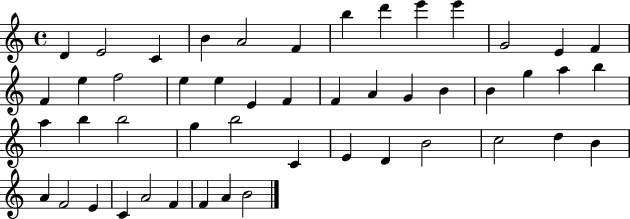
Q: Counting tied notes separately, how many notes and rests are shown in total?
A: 49